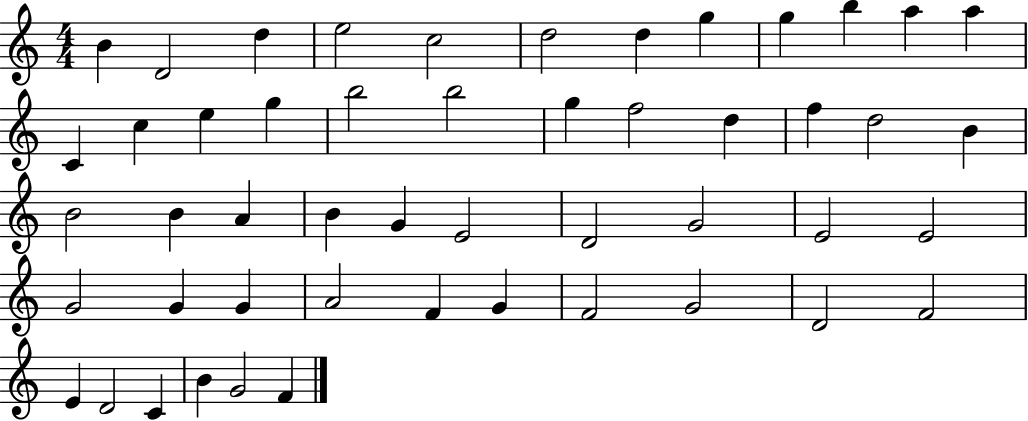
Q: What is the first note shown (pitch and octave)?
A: B4